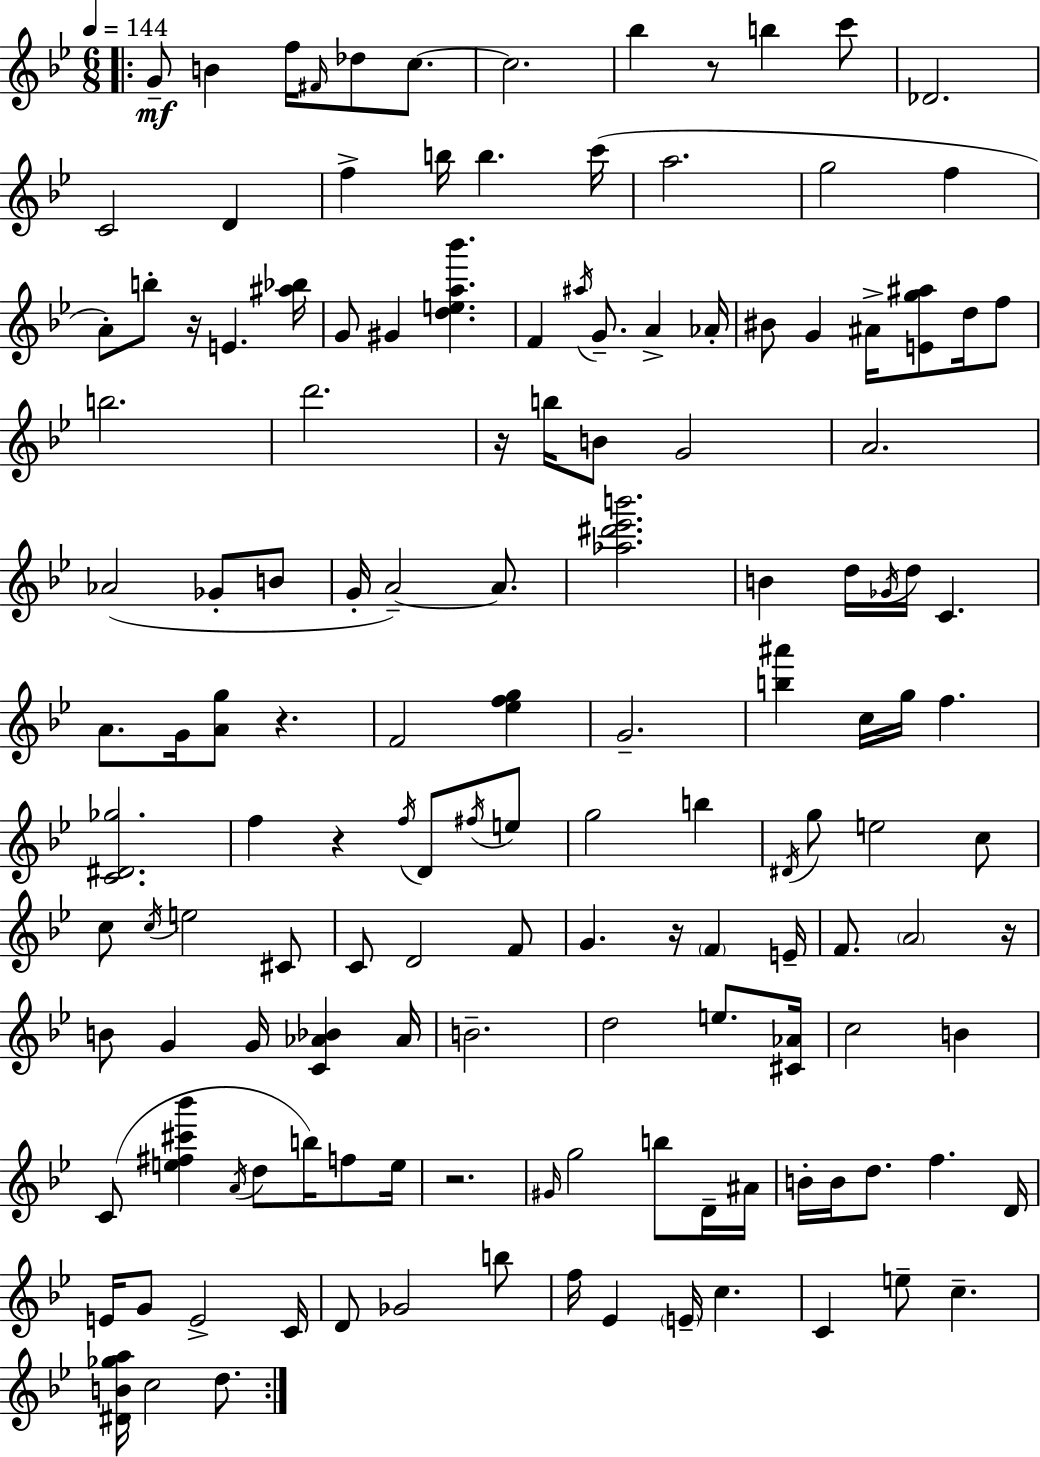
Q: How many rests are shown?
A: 8